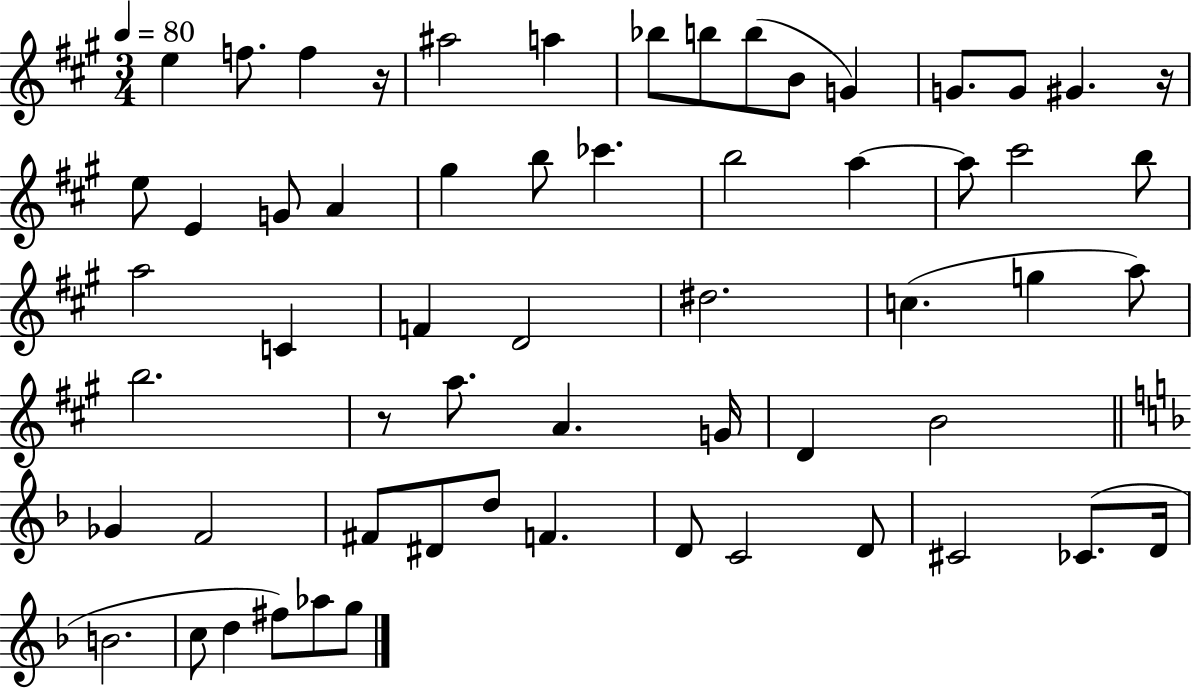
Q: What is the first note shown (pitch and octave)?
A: E5